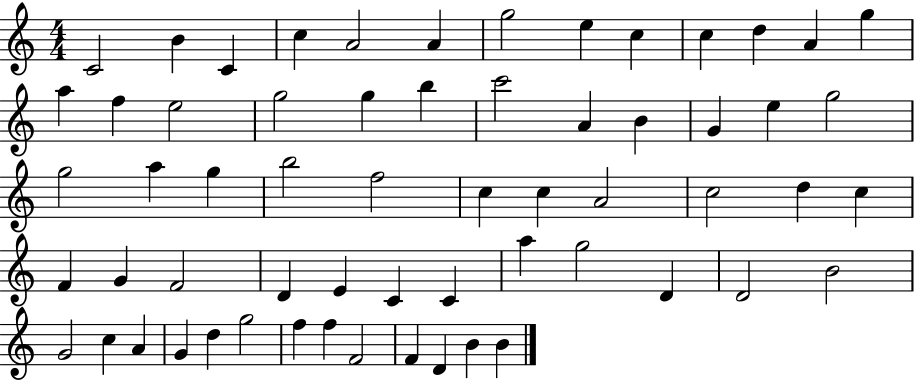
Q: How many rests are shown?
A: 0